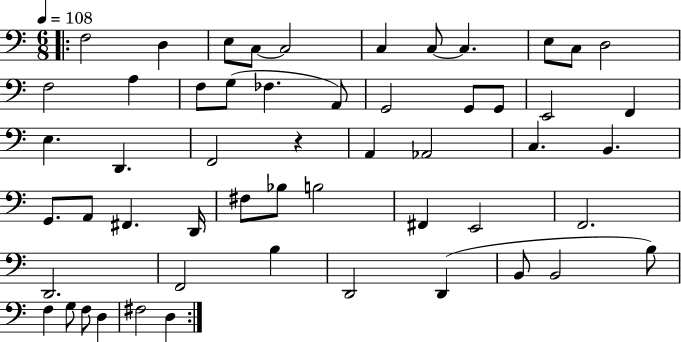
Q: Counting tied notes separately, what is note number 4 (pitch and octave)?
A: C3